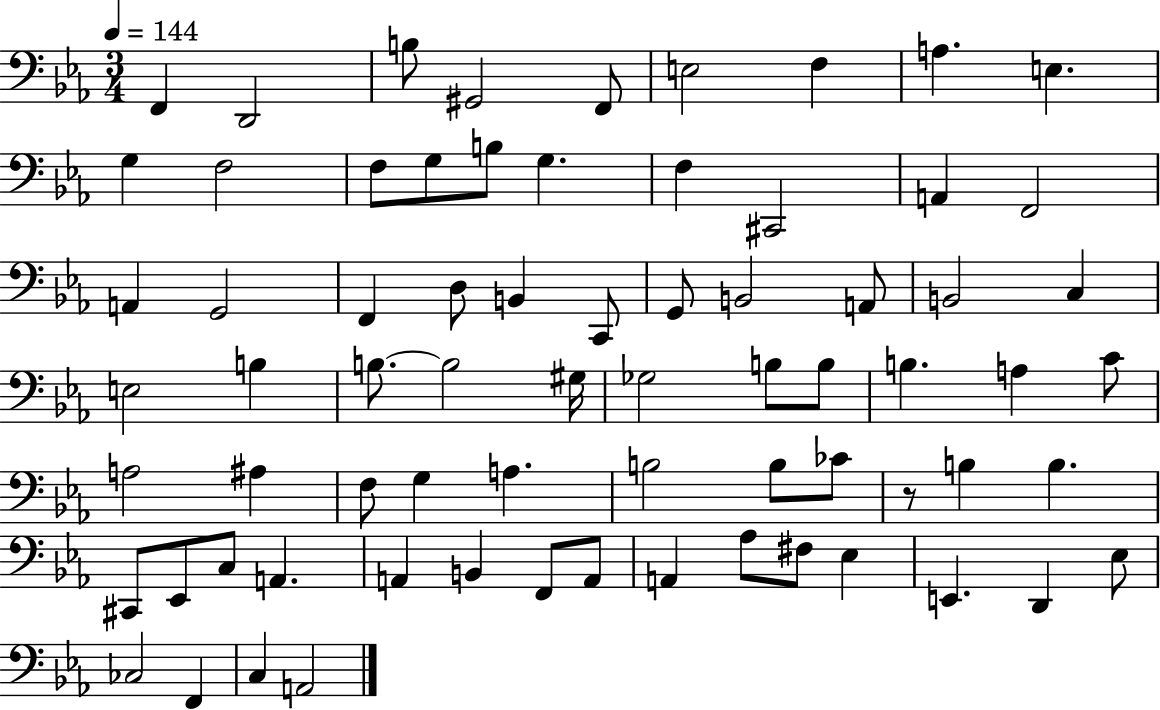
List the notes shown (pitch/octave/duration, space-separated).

F2/q D2/h B3/e G#2/h F2/e E3/h F3/q A3/q. E3/q. G3/q F3/h F3/e G3/e B3/e G3/q. F3/q C#2/h A2/q F2/h A2/q G2/h F2/q D3/e B2/q C2/e G2/e B2/h A2/e B2/h C3/q E3/h B3/q B3/e. B3/h G#3/s Gb3/h B3/e B3/e B3/q. A3/q C4/e A3/h A#3/q F3/e G3/q A3/q. B3/h B3/e Cb4/e R/e B3/q B3/q. C#2/e Eb2/e C3/e A2/q. A2/q B2/q F2/e A2/e A2/q Ab3/e F#3/e Eb3/q E2/q. D2/q Eb3/e Cb3/h F2/q C3/q A2/h